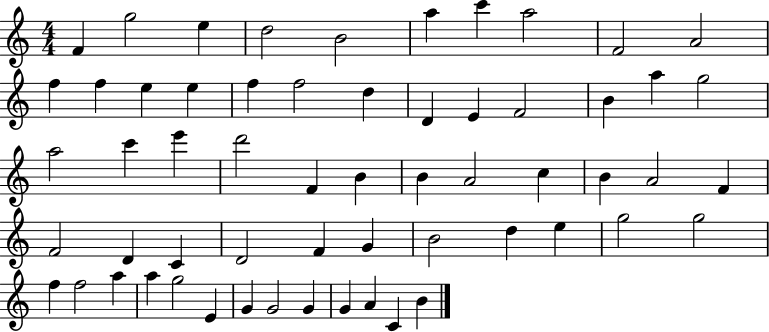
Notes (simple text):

F4/q G5/h E5/q D5/h B4/h A5/q C6/q A5/h F4/h A4/h F5/q F5/q E5/q E5/q F5/q F5/h D5/q D4/q E4/q F4/h B4/q A5/q G5/h A5/h C6/q E6/q D6/h F4/q B4/q B4/q A4/h C5/q B4/q A4/h F4/q F4/h D4/q C4/q D4/h F4/q G4/q B4/h D5/q E5/q G5/h G5/h F5/q F5/h A5/q A5/q G5/h E4/q G4/q G4/h G4/q G4/q A4/q C4/q B4/q